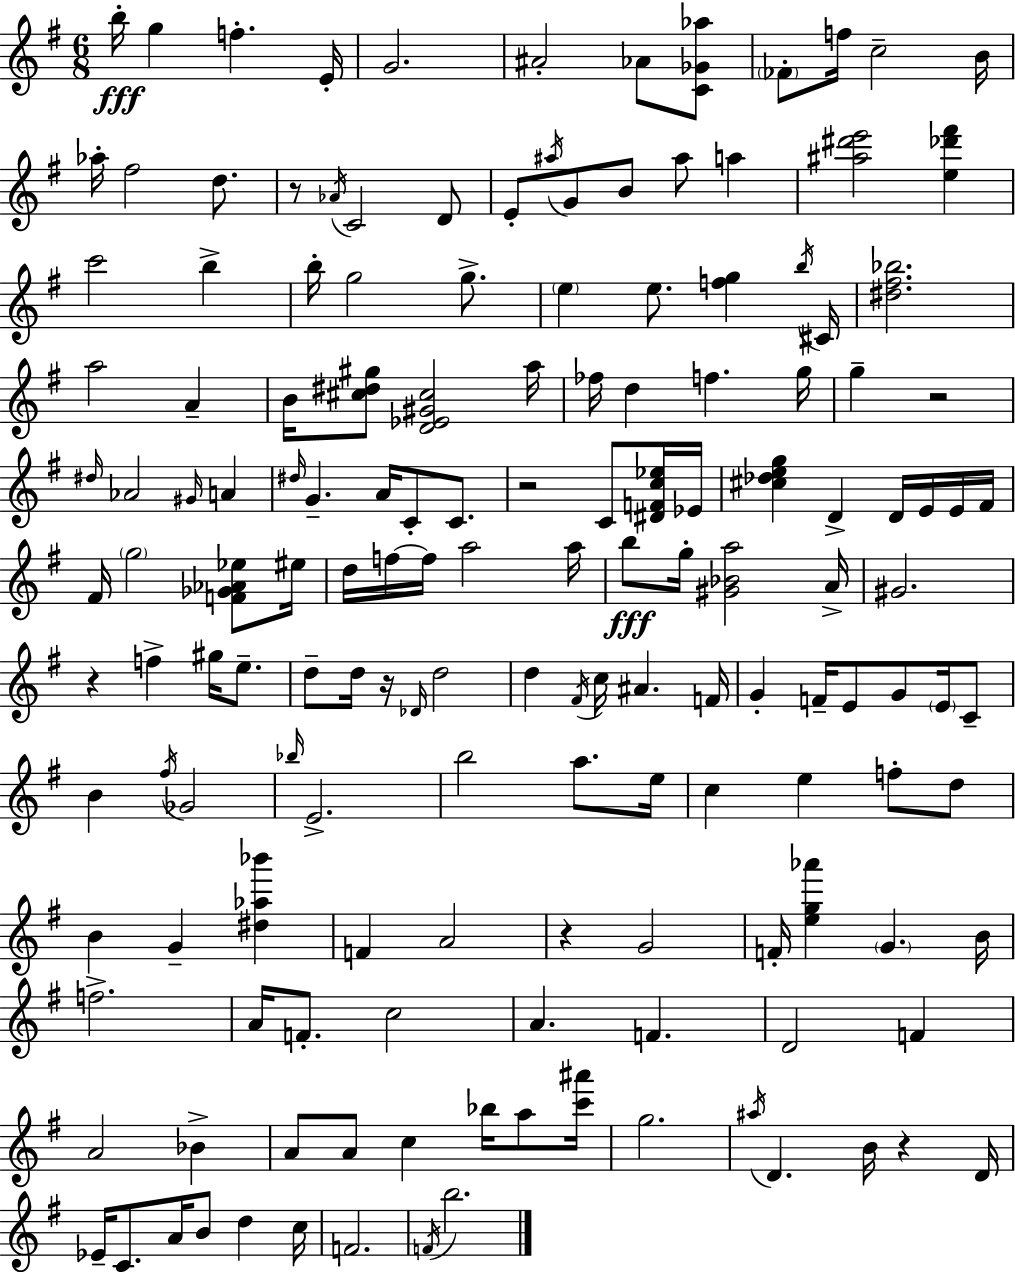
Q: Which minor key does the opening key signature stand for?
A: E minor